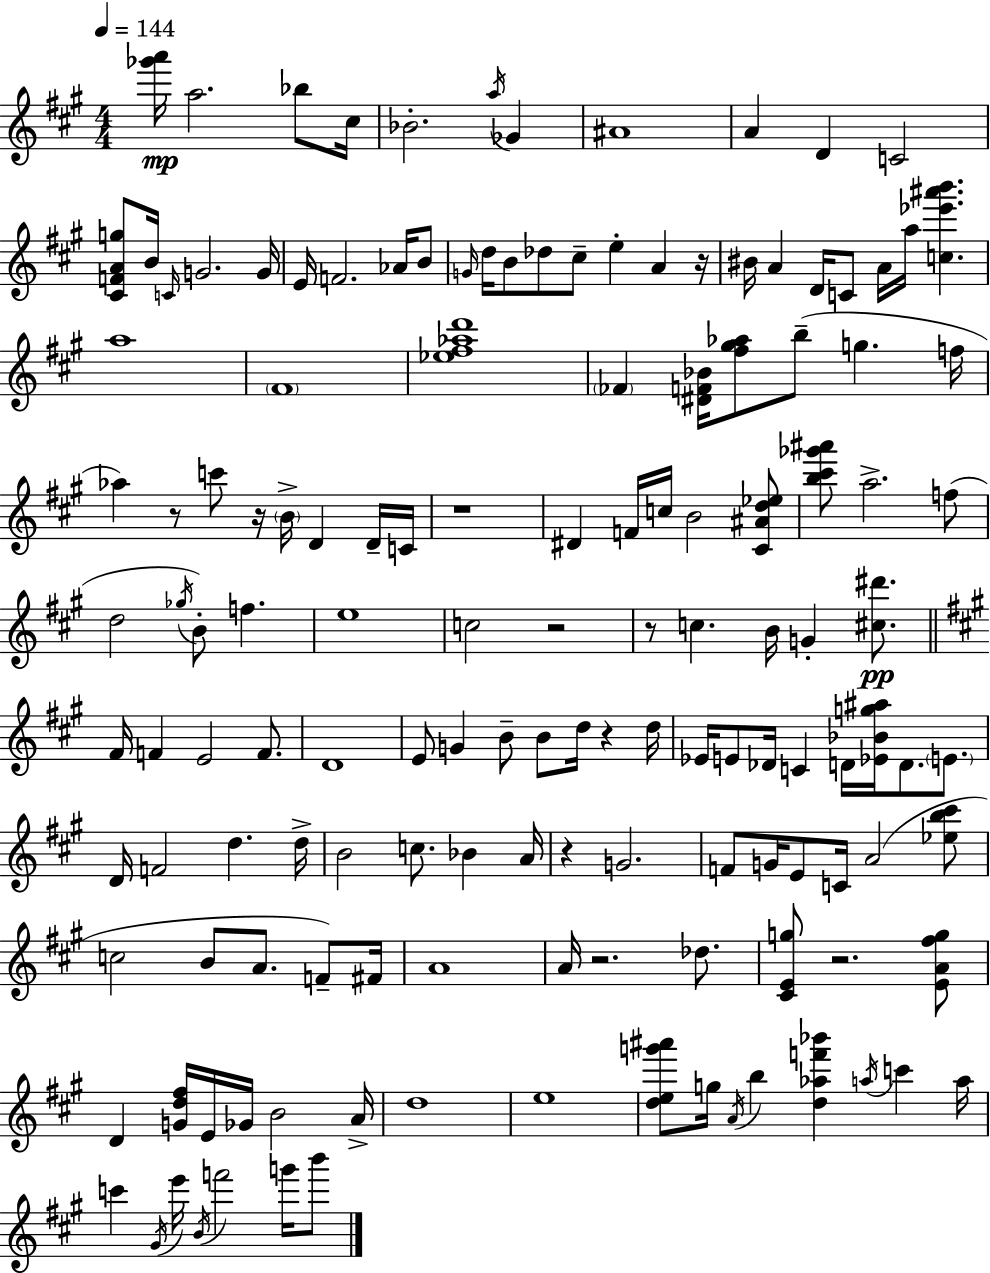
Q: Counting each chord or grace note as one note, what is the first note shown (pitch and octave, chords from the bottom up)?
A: [Gb6,A6]